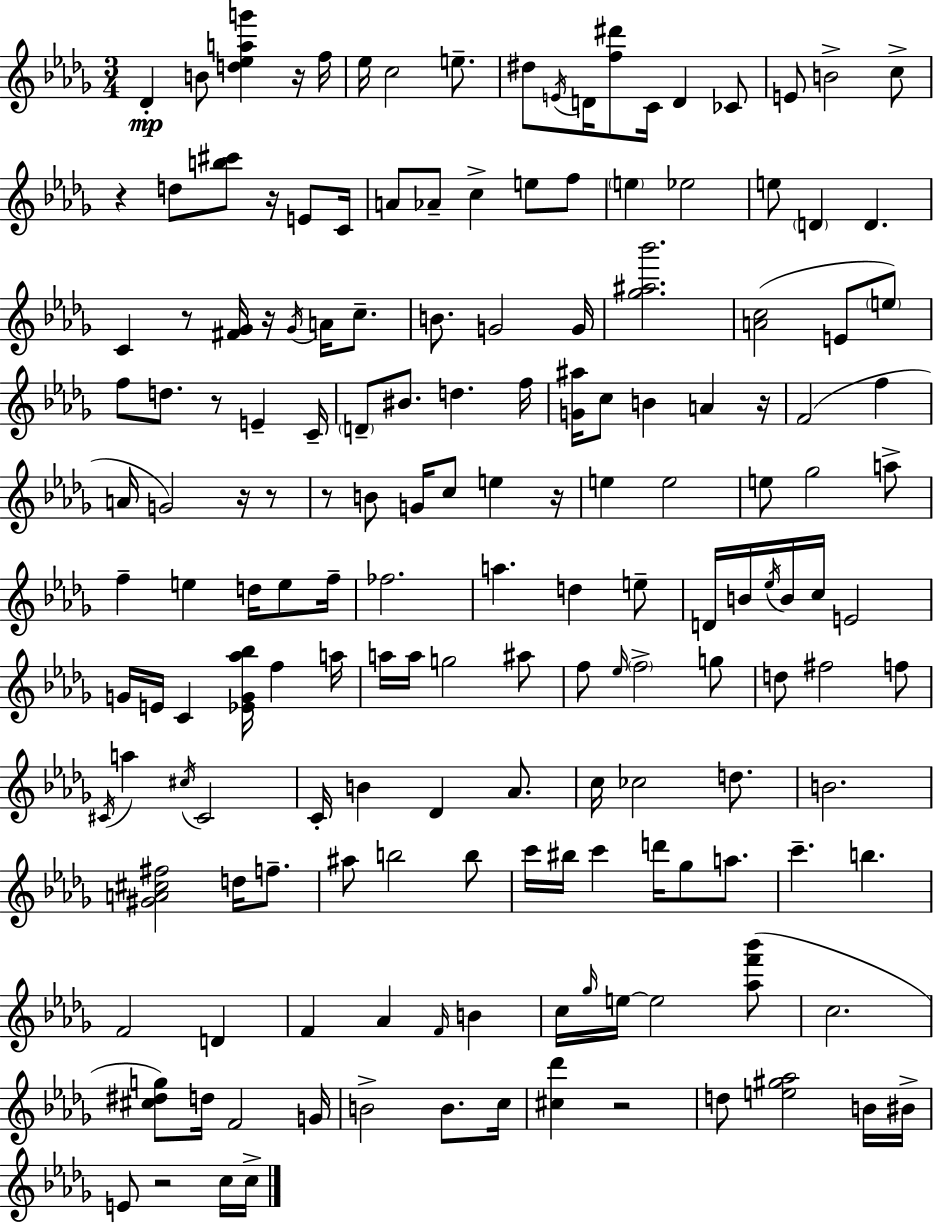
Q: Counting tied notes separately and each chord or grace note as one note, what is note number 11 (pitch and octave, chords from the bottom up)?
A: [F5,D#6]